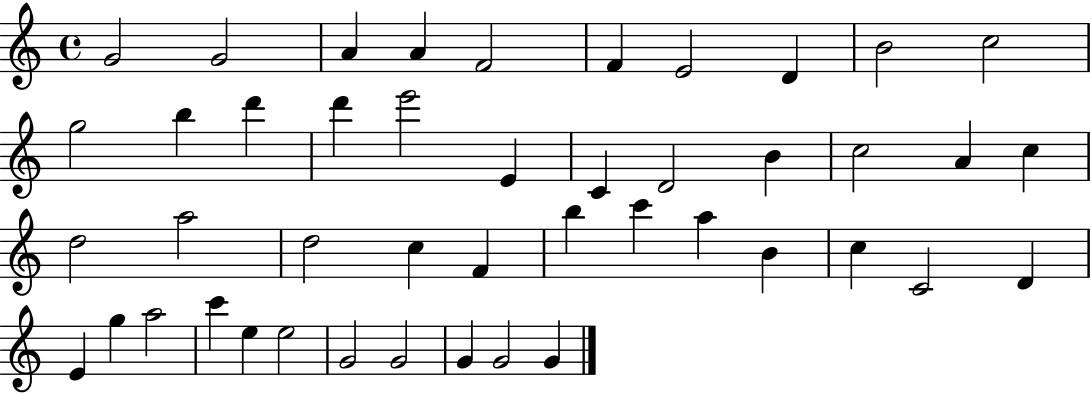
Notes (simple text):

G4/h G4/h A4/q A4/q F4/h F4/q E4/h D4/q B4/h C5/h G5/h B5/q D6/q D6/q E6/h E4/q C4/q D4/h B4/q C5/h A4/q C5/q D5/h A5/h D5/h C5/q F4/q B5/q C6/q A5/q B4/q C5/q C4/h D4/q E4/q G5/q A5/h C6/q E5/q E5/h G4/h G4/h G4/q G4/h G4/q